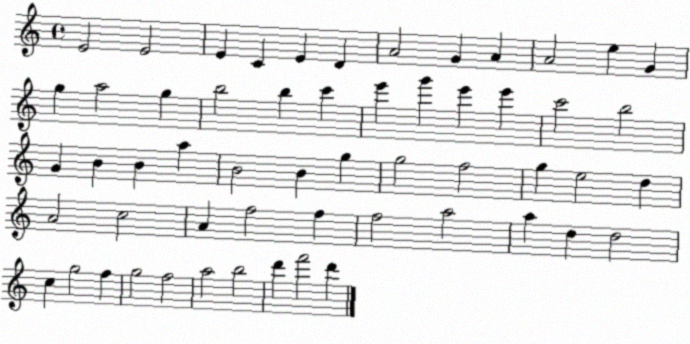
X:1
T:
M:C
L:1/8
K:C
E4 E4 | E2 C2 E2 D2 | A4 G2 A2 | A4 e2 G2 |
g2 a4 g2 | b4 b2 c'2 | e'2 g'2 e'2 e'2 | c'4 b4 |
G2 B2 B2 a2 | B4 B2 g2 | g4 f4 | g2 e4 d2 |
A4 c4 | A2 f4 f2 | f4 a4 | a2 d2 d4 |
c2 g4 f2 | g4 f4 | a4 b4 | d'2 f'4 d'2 |]